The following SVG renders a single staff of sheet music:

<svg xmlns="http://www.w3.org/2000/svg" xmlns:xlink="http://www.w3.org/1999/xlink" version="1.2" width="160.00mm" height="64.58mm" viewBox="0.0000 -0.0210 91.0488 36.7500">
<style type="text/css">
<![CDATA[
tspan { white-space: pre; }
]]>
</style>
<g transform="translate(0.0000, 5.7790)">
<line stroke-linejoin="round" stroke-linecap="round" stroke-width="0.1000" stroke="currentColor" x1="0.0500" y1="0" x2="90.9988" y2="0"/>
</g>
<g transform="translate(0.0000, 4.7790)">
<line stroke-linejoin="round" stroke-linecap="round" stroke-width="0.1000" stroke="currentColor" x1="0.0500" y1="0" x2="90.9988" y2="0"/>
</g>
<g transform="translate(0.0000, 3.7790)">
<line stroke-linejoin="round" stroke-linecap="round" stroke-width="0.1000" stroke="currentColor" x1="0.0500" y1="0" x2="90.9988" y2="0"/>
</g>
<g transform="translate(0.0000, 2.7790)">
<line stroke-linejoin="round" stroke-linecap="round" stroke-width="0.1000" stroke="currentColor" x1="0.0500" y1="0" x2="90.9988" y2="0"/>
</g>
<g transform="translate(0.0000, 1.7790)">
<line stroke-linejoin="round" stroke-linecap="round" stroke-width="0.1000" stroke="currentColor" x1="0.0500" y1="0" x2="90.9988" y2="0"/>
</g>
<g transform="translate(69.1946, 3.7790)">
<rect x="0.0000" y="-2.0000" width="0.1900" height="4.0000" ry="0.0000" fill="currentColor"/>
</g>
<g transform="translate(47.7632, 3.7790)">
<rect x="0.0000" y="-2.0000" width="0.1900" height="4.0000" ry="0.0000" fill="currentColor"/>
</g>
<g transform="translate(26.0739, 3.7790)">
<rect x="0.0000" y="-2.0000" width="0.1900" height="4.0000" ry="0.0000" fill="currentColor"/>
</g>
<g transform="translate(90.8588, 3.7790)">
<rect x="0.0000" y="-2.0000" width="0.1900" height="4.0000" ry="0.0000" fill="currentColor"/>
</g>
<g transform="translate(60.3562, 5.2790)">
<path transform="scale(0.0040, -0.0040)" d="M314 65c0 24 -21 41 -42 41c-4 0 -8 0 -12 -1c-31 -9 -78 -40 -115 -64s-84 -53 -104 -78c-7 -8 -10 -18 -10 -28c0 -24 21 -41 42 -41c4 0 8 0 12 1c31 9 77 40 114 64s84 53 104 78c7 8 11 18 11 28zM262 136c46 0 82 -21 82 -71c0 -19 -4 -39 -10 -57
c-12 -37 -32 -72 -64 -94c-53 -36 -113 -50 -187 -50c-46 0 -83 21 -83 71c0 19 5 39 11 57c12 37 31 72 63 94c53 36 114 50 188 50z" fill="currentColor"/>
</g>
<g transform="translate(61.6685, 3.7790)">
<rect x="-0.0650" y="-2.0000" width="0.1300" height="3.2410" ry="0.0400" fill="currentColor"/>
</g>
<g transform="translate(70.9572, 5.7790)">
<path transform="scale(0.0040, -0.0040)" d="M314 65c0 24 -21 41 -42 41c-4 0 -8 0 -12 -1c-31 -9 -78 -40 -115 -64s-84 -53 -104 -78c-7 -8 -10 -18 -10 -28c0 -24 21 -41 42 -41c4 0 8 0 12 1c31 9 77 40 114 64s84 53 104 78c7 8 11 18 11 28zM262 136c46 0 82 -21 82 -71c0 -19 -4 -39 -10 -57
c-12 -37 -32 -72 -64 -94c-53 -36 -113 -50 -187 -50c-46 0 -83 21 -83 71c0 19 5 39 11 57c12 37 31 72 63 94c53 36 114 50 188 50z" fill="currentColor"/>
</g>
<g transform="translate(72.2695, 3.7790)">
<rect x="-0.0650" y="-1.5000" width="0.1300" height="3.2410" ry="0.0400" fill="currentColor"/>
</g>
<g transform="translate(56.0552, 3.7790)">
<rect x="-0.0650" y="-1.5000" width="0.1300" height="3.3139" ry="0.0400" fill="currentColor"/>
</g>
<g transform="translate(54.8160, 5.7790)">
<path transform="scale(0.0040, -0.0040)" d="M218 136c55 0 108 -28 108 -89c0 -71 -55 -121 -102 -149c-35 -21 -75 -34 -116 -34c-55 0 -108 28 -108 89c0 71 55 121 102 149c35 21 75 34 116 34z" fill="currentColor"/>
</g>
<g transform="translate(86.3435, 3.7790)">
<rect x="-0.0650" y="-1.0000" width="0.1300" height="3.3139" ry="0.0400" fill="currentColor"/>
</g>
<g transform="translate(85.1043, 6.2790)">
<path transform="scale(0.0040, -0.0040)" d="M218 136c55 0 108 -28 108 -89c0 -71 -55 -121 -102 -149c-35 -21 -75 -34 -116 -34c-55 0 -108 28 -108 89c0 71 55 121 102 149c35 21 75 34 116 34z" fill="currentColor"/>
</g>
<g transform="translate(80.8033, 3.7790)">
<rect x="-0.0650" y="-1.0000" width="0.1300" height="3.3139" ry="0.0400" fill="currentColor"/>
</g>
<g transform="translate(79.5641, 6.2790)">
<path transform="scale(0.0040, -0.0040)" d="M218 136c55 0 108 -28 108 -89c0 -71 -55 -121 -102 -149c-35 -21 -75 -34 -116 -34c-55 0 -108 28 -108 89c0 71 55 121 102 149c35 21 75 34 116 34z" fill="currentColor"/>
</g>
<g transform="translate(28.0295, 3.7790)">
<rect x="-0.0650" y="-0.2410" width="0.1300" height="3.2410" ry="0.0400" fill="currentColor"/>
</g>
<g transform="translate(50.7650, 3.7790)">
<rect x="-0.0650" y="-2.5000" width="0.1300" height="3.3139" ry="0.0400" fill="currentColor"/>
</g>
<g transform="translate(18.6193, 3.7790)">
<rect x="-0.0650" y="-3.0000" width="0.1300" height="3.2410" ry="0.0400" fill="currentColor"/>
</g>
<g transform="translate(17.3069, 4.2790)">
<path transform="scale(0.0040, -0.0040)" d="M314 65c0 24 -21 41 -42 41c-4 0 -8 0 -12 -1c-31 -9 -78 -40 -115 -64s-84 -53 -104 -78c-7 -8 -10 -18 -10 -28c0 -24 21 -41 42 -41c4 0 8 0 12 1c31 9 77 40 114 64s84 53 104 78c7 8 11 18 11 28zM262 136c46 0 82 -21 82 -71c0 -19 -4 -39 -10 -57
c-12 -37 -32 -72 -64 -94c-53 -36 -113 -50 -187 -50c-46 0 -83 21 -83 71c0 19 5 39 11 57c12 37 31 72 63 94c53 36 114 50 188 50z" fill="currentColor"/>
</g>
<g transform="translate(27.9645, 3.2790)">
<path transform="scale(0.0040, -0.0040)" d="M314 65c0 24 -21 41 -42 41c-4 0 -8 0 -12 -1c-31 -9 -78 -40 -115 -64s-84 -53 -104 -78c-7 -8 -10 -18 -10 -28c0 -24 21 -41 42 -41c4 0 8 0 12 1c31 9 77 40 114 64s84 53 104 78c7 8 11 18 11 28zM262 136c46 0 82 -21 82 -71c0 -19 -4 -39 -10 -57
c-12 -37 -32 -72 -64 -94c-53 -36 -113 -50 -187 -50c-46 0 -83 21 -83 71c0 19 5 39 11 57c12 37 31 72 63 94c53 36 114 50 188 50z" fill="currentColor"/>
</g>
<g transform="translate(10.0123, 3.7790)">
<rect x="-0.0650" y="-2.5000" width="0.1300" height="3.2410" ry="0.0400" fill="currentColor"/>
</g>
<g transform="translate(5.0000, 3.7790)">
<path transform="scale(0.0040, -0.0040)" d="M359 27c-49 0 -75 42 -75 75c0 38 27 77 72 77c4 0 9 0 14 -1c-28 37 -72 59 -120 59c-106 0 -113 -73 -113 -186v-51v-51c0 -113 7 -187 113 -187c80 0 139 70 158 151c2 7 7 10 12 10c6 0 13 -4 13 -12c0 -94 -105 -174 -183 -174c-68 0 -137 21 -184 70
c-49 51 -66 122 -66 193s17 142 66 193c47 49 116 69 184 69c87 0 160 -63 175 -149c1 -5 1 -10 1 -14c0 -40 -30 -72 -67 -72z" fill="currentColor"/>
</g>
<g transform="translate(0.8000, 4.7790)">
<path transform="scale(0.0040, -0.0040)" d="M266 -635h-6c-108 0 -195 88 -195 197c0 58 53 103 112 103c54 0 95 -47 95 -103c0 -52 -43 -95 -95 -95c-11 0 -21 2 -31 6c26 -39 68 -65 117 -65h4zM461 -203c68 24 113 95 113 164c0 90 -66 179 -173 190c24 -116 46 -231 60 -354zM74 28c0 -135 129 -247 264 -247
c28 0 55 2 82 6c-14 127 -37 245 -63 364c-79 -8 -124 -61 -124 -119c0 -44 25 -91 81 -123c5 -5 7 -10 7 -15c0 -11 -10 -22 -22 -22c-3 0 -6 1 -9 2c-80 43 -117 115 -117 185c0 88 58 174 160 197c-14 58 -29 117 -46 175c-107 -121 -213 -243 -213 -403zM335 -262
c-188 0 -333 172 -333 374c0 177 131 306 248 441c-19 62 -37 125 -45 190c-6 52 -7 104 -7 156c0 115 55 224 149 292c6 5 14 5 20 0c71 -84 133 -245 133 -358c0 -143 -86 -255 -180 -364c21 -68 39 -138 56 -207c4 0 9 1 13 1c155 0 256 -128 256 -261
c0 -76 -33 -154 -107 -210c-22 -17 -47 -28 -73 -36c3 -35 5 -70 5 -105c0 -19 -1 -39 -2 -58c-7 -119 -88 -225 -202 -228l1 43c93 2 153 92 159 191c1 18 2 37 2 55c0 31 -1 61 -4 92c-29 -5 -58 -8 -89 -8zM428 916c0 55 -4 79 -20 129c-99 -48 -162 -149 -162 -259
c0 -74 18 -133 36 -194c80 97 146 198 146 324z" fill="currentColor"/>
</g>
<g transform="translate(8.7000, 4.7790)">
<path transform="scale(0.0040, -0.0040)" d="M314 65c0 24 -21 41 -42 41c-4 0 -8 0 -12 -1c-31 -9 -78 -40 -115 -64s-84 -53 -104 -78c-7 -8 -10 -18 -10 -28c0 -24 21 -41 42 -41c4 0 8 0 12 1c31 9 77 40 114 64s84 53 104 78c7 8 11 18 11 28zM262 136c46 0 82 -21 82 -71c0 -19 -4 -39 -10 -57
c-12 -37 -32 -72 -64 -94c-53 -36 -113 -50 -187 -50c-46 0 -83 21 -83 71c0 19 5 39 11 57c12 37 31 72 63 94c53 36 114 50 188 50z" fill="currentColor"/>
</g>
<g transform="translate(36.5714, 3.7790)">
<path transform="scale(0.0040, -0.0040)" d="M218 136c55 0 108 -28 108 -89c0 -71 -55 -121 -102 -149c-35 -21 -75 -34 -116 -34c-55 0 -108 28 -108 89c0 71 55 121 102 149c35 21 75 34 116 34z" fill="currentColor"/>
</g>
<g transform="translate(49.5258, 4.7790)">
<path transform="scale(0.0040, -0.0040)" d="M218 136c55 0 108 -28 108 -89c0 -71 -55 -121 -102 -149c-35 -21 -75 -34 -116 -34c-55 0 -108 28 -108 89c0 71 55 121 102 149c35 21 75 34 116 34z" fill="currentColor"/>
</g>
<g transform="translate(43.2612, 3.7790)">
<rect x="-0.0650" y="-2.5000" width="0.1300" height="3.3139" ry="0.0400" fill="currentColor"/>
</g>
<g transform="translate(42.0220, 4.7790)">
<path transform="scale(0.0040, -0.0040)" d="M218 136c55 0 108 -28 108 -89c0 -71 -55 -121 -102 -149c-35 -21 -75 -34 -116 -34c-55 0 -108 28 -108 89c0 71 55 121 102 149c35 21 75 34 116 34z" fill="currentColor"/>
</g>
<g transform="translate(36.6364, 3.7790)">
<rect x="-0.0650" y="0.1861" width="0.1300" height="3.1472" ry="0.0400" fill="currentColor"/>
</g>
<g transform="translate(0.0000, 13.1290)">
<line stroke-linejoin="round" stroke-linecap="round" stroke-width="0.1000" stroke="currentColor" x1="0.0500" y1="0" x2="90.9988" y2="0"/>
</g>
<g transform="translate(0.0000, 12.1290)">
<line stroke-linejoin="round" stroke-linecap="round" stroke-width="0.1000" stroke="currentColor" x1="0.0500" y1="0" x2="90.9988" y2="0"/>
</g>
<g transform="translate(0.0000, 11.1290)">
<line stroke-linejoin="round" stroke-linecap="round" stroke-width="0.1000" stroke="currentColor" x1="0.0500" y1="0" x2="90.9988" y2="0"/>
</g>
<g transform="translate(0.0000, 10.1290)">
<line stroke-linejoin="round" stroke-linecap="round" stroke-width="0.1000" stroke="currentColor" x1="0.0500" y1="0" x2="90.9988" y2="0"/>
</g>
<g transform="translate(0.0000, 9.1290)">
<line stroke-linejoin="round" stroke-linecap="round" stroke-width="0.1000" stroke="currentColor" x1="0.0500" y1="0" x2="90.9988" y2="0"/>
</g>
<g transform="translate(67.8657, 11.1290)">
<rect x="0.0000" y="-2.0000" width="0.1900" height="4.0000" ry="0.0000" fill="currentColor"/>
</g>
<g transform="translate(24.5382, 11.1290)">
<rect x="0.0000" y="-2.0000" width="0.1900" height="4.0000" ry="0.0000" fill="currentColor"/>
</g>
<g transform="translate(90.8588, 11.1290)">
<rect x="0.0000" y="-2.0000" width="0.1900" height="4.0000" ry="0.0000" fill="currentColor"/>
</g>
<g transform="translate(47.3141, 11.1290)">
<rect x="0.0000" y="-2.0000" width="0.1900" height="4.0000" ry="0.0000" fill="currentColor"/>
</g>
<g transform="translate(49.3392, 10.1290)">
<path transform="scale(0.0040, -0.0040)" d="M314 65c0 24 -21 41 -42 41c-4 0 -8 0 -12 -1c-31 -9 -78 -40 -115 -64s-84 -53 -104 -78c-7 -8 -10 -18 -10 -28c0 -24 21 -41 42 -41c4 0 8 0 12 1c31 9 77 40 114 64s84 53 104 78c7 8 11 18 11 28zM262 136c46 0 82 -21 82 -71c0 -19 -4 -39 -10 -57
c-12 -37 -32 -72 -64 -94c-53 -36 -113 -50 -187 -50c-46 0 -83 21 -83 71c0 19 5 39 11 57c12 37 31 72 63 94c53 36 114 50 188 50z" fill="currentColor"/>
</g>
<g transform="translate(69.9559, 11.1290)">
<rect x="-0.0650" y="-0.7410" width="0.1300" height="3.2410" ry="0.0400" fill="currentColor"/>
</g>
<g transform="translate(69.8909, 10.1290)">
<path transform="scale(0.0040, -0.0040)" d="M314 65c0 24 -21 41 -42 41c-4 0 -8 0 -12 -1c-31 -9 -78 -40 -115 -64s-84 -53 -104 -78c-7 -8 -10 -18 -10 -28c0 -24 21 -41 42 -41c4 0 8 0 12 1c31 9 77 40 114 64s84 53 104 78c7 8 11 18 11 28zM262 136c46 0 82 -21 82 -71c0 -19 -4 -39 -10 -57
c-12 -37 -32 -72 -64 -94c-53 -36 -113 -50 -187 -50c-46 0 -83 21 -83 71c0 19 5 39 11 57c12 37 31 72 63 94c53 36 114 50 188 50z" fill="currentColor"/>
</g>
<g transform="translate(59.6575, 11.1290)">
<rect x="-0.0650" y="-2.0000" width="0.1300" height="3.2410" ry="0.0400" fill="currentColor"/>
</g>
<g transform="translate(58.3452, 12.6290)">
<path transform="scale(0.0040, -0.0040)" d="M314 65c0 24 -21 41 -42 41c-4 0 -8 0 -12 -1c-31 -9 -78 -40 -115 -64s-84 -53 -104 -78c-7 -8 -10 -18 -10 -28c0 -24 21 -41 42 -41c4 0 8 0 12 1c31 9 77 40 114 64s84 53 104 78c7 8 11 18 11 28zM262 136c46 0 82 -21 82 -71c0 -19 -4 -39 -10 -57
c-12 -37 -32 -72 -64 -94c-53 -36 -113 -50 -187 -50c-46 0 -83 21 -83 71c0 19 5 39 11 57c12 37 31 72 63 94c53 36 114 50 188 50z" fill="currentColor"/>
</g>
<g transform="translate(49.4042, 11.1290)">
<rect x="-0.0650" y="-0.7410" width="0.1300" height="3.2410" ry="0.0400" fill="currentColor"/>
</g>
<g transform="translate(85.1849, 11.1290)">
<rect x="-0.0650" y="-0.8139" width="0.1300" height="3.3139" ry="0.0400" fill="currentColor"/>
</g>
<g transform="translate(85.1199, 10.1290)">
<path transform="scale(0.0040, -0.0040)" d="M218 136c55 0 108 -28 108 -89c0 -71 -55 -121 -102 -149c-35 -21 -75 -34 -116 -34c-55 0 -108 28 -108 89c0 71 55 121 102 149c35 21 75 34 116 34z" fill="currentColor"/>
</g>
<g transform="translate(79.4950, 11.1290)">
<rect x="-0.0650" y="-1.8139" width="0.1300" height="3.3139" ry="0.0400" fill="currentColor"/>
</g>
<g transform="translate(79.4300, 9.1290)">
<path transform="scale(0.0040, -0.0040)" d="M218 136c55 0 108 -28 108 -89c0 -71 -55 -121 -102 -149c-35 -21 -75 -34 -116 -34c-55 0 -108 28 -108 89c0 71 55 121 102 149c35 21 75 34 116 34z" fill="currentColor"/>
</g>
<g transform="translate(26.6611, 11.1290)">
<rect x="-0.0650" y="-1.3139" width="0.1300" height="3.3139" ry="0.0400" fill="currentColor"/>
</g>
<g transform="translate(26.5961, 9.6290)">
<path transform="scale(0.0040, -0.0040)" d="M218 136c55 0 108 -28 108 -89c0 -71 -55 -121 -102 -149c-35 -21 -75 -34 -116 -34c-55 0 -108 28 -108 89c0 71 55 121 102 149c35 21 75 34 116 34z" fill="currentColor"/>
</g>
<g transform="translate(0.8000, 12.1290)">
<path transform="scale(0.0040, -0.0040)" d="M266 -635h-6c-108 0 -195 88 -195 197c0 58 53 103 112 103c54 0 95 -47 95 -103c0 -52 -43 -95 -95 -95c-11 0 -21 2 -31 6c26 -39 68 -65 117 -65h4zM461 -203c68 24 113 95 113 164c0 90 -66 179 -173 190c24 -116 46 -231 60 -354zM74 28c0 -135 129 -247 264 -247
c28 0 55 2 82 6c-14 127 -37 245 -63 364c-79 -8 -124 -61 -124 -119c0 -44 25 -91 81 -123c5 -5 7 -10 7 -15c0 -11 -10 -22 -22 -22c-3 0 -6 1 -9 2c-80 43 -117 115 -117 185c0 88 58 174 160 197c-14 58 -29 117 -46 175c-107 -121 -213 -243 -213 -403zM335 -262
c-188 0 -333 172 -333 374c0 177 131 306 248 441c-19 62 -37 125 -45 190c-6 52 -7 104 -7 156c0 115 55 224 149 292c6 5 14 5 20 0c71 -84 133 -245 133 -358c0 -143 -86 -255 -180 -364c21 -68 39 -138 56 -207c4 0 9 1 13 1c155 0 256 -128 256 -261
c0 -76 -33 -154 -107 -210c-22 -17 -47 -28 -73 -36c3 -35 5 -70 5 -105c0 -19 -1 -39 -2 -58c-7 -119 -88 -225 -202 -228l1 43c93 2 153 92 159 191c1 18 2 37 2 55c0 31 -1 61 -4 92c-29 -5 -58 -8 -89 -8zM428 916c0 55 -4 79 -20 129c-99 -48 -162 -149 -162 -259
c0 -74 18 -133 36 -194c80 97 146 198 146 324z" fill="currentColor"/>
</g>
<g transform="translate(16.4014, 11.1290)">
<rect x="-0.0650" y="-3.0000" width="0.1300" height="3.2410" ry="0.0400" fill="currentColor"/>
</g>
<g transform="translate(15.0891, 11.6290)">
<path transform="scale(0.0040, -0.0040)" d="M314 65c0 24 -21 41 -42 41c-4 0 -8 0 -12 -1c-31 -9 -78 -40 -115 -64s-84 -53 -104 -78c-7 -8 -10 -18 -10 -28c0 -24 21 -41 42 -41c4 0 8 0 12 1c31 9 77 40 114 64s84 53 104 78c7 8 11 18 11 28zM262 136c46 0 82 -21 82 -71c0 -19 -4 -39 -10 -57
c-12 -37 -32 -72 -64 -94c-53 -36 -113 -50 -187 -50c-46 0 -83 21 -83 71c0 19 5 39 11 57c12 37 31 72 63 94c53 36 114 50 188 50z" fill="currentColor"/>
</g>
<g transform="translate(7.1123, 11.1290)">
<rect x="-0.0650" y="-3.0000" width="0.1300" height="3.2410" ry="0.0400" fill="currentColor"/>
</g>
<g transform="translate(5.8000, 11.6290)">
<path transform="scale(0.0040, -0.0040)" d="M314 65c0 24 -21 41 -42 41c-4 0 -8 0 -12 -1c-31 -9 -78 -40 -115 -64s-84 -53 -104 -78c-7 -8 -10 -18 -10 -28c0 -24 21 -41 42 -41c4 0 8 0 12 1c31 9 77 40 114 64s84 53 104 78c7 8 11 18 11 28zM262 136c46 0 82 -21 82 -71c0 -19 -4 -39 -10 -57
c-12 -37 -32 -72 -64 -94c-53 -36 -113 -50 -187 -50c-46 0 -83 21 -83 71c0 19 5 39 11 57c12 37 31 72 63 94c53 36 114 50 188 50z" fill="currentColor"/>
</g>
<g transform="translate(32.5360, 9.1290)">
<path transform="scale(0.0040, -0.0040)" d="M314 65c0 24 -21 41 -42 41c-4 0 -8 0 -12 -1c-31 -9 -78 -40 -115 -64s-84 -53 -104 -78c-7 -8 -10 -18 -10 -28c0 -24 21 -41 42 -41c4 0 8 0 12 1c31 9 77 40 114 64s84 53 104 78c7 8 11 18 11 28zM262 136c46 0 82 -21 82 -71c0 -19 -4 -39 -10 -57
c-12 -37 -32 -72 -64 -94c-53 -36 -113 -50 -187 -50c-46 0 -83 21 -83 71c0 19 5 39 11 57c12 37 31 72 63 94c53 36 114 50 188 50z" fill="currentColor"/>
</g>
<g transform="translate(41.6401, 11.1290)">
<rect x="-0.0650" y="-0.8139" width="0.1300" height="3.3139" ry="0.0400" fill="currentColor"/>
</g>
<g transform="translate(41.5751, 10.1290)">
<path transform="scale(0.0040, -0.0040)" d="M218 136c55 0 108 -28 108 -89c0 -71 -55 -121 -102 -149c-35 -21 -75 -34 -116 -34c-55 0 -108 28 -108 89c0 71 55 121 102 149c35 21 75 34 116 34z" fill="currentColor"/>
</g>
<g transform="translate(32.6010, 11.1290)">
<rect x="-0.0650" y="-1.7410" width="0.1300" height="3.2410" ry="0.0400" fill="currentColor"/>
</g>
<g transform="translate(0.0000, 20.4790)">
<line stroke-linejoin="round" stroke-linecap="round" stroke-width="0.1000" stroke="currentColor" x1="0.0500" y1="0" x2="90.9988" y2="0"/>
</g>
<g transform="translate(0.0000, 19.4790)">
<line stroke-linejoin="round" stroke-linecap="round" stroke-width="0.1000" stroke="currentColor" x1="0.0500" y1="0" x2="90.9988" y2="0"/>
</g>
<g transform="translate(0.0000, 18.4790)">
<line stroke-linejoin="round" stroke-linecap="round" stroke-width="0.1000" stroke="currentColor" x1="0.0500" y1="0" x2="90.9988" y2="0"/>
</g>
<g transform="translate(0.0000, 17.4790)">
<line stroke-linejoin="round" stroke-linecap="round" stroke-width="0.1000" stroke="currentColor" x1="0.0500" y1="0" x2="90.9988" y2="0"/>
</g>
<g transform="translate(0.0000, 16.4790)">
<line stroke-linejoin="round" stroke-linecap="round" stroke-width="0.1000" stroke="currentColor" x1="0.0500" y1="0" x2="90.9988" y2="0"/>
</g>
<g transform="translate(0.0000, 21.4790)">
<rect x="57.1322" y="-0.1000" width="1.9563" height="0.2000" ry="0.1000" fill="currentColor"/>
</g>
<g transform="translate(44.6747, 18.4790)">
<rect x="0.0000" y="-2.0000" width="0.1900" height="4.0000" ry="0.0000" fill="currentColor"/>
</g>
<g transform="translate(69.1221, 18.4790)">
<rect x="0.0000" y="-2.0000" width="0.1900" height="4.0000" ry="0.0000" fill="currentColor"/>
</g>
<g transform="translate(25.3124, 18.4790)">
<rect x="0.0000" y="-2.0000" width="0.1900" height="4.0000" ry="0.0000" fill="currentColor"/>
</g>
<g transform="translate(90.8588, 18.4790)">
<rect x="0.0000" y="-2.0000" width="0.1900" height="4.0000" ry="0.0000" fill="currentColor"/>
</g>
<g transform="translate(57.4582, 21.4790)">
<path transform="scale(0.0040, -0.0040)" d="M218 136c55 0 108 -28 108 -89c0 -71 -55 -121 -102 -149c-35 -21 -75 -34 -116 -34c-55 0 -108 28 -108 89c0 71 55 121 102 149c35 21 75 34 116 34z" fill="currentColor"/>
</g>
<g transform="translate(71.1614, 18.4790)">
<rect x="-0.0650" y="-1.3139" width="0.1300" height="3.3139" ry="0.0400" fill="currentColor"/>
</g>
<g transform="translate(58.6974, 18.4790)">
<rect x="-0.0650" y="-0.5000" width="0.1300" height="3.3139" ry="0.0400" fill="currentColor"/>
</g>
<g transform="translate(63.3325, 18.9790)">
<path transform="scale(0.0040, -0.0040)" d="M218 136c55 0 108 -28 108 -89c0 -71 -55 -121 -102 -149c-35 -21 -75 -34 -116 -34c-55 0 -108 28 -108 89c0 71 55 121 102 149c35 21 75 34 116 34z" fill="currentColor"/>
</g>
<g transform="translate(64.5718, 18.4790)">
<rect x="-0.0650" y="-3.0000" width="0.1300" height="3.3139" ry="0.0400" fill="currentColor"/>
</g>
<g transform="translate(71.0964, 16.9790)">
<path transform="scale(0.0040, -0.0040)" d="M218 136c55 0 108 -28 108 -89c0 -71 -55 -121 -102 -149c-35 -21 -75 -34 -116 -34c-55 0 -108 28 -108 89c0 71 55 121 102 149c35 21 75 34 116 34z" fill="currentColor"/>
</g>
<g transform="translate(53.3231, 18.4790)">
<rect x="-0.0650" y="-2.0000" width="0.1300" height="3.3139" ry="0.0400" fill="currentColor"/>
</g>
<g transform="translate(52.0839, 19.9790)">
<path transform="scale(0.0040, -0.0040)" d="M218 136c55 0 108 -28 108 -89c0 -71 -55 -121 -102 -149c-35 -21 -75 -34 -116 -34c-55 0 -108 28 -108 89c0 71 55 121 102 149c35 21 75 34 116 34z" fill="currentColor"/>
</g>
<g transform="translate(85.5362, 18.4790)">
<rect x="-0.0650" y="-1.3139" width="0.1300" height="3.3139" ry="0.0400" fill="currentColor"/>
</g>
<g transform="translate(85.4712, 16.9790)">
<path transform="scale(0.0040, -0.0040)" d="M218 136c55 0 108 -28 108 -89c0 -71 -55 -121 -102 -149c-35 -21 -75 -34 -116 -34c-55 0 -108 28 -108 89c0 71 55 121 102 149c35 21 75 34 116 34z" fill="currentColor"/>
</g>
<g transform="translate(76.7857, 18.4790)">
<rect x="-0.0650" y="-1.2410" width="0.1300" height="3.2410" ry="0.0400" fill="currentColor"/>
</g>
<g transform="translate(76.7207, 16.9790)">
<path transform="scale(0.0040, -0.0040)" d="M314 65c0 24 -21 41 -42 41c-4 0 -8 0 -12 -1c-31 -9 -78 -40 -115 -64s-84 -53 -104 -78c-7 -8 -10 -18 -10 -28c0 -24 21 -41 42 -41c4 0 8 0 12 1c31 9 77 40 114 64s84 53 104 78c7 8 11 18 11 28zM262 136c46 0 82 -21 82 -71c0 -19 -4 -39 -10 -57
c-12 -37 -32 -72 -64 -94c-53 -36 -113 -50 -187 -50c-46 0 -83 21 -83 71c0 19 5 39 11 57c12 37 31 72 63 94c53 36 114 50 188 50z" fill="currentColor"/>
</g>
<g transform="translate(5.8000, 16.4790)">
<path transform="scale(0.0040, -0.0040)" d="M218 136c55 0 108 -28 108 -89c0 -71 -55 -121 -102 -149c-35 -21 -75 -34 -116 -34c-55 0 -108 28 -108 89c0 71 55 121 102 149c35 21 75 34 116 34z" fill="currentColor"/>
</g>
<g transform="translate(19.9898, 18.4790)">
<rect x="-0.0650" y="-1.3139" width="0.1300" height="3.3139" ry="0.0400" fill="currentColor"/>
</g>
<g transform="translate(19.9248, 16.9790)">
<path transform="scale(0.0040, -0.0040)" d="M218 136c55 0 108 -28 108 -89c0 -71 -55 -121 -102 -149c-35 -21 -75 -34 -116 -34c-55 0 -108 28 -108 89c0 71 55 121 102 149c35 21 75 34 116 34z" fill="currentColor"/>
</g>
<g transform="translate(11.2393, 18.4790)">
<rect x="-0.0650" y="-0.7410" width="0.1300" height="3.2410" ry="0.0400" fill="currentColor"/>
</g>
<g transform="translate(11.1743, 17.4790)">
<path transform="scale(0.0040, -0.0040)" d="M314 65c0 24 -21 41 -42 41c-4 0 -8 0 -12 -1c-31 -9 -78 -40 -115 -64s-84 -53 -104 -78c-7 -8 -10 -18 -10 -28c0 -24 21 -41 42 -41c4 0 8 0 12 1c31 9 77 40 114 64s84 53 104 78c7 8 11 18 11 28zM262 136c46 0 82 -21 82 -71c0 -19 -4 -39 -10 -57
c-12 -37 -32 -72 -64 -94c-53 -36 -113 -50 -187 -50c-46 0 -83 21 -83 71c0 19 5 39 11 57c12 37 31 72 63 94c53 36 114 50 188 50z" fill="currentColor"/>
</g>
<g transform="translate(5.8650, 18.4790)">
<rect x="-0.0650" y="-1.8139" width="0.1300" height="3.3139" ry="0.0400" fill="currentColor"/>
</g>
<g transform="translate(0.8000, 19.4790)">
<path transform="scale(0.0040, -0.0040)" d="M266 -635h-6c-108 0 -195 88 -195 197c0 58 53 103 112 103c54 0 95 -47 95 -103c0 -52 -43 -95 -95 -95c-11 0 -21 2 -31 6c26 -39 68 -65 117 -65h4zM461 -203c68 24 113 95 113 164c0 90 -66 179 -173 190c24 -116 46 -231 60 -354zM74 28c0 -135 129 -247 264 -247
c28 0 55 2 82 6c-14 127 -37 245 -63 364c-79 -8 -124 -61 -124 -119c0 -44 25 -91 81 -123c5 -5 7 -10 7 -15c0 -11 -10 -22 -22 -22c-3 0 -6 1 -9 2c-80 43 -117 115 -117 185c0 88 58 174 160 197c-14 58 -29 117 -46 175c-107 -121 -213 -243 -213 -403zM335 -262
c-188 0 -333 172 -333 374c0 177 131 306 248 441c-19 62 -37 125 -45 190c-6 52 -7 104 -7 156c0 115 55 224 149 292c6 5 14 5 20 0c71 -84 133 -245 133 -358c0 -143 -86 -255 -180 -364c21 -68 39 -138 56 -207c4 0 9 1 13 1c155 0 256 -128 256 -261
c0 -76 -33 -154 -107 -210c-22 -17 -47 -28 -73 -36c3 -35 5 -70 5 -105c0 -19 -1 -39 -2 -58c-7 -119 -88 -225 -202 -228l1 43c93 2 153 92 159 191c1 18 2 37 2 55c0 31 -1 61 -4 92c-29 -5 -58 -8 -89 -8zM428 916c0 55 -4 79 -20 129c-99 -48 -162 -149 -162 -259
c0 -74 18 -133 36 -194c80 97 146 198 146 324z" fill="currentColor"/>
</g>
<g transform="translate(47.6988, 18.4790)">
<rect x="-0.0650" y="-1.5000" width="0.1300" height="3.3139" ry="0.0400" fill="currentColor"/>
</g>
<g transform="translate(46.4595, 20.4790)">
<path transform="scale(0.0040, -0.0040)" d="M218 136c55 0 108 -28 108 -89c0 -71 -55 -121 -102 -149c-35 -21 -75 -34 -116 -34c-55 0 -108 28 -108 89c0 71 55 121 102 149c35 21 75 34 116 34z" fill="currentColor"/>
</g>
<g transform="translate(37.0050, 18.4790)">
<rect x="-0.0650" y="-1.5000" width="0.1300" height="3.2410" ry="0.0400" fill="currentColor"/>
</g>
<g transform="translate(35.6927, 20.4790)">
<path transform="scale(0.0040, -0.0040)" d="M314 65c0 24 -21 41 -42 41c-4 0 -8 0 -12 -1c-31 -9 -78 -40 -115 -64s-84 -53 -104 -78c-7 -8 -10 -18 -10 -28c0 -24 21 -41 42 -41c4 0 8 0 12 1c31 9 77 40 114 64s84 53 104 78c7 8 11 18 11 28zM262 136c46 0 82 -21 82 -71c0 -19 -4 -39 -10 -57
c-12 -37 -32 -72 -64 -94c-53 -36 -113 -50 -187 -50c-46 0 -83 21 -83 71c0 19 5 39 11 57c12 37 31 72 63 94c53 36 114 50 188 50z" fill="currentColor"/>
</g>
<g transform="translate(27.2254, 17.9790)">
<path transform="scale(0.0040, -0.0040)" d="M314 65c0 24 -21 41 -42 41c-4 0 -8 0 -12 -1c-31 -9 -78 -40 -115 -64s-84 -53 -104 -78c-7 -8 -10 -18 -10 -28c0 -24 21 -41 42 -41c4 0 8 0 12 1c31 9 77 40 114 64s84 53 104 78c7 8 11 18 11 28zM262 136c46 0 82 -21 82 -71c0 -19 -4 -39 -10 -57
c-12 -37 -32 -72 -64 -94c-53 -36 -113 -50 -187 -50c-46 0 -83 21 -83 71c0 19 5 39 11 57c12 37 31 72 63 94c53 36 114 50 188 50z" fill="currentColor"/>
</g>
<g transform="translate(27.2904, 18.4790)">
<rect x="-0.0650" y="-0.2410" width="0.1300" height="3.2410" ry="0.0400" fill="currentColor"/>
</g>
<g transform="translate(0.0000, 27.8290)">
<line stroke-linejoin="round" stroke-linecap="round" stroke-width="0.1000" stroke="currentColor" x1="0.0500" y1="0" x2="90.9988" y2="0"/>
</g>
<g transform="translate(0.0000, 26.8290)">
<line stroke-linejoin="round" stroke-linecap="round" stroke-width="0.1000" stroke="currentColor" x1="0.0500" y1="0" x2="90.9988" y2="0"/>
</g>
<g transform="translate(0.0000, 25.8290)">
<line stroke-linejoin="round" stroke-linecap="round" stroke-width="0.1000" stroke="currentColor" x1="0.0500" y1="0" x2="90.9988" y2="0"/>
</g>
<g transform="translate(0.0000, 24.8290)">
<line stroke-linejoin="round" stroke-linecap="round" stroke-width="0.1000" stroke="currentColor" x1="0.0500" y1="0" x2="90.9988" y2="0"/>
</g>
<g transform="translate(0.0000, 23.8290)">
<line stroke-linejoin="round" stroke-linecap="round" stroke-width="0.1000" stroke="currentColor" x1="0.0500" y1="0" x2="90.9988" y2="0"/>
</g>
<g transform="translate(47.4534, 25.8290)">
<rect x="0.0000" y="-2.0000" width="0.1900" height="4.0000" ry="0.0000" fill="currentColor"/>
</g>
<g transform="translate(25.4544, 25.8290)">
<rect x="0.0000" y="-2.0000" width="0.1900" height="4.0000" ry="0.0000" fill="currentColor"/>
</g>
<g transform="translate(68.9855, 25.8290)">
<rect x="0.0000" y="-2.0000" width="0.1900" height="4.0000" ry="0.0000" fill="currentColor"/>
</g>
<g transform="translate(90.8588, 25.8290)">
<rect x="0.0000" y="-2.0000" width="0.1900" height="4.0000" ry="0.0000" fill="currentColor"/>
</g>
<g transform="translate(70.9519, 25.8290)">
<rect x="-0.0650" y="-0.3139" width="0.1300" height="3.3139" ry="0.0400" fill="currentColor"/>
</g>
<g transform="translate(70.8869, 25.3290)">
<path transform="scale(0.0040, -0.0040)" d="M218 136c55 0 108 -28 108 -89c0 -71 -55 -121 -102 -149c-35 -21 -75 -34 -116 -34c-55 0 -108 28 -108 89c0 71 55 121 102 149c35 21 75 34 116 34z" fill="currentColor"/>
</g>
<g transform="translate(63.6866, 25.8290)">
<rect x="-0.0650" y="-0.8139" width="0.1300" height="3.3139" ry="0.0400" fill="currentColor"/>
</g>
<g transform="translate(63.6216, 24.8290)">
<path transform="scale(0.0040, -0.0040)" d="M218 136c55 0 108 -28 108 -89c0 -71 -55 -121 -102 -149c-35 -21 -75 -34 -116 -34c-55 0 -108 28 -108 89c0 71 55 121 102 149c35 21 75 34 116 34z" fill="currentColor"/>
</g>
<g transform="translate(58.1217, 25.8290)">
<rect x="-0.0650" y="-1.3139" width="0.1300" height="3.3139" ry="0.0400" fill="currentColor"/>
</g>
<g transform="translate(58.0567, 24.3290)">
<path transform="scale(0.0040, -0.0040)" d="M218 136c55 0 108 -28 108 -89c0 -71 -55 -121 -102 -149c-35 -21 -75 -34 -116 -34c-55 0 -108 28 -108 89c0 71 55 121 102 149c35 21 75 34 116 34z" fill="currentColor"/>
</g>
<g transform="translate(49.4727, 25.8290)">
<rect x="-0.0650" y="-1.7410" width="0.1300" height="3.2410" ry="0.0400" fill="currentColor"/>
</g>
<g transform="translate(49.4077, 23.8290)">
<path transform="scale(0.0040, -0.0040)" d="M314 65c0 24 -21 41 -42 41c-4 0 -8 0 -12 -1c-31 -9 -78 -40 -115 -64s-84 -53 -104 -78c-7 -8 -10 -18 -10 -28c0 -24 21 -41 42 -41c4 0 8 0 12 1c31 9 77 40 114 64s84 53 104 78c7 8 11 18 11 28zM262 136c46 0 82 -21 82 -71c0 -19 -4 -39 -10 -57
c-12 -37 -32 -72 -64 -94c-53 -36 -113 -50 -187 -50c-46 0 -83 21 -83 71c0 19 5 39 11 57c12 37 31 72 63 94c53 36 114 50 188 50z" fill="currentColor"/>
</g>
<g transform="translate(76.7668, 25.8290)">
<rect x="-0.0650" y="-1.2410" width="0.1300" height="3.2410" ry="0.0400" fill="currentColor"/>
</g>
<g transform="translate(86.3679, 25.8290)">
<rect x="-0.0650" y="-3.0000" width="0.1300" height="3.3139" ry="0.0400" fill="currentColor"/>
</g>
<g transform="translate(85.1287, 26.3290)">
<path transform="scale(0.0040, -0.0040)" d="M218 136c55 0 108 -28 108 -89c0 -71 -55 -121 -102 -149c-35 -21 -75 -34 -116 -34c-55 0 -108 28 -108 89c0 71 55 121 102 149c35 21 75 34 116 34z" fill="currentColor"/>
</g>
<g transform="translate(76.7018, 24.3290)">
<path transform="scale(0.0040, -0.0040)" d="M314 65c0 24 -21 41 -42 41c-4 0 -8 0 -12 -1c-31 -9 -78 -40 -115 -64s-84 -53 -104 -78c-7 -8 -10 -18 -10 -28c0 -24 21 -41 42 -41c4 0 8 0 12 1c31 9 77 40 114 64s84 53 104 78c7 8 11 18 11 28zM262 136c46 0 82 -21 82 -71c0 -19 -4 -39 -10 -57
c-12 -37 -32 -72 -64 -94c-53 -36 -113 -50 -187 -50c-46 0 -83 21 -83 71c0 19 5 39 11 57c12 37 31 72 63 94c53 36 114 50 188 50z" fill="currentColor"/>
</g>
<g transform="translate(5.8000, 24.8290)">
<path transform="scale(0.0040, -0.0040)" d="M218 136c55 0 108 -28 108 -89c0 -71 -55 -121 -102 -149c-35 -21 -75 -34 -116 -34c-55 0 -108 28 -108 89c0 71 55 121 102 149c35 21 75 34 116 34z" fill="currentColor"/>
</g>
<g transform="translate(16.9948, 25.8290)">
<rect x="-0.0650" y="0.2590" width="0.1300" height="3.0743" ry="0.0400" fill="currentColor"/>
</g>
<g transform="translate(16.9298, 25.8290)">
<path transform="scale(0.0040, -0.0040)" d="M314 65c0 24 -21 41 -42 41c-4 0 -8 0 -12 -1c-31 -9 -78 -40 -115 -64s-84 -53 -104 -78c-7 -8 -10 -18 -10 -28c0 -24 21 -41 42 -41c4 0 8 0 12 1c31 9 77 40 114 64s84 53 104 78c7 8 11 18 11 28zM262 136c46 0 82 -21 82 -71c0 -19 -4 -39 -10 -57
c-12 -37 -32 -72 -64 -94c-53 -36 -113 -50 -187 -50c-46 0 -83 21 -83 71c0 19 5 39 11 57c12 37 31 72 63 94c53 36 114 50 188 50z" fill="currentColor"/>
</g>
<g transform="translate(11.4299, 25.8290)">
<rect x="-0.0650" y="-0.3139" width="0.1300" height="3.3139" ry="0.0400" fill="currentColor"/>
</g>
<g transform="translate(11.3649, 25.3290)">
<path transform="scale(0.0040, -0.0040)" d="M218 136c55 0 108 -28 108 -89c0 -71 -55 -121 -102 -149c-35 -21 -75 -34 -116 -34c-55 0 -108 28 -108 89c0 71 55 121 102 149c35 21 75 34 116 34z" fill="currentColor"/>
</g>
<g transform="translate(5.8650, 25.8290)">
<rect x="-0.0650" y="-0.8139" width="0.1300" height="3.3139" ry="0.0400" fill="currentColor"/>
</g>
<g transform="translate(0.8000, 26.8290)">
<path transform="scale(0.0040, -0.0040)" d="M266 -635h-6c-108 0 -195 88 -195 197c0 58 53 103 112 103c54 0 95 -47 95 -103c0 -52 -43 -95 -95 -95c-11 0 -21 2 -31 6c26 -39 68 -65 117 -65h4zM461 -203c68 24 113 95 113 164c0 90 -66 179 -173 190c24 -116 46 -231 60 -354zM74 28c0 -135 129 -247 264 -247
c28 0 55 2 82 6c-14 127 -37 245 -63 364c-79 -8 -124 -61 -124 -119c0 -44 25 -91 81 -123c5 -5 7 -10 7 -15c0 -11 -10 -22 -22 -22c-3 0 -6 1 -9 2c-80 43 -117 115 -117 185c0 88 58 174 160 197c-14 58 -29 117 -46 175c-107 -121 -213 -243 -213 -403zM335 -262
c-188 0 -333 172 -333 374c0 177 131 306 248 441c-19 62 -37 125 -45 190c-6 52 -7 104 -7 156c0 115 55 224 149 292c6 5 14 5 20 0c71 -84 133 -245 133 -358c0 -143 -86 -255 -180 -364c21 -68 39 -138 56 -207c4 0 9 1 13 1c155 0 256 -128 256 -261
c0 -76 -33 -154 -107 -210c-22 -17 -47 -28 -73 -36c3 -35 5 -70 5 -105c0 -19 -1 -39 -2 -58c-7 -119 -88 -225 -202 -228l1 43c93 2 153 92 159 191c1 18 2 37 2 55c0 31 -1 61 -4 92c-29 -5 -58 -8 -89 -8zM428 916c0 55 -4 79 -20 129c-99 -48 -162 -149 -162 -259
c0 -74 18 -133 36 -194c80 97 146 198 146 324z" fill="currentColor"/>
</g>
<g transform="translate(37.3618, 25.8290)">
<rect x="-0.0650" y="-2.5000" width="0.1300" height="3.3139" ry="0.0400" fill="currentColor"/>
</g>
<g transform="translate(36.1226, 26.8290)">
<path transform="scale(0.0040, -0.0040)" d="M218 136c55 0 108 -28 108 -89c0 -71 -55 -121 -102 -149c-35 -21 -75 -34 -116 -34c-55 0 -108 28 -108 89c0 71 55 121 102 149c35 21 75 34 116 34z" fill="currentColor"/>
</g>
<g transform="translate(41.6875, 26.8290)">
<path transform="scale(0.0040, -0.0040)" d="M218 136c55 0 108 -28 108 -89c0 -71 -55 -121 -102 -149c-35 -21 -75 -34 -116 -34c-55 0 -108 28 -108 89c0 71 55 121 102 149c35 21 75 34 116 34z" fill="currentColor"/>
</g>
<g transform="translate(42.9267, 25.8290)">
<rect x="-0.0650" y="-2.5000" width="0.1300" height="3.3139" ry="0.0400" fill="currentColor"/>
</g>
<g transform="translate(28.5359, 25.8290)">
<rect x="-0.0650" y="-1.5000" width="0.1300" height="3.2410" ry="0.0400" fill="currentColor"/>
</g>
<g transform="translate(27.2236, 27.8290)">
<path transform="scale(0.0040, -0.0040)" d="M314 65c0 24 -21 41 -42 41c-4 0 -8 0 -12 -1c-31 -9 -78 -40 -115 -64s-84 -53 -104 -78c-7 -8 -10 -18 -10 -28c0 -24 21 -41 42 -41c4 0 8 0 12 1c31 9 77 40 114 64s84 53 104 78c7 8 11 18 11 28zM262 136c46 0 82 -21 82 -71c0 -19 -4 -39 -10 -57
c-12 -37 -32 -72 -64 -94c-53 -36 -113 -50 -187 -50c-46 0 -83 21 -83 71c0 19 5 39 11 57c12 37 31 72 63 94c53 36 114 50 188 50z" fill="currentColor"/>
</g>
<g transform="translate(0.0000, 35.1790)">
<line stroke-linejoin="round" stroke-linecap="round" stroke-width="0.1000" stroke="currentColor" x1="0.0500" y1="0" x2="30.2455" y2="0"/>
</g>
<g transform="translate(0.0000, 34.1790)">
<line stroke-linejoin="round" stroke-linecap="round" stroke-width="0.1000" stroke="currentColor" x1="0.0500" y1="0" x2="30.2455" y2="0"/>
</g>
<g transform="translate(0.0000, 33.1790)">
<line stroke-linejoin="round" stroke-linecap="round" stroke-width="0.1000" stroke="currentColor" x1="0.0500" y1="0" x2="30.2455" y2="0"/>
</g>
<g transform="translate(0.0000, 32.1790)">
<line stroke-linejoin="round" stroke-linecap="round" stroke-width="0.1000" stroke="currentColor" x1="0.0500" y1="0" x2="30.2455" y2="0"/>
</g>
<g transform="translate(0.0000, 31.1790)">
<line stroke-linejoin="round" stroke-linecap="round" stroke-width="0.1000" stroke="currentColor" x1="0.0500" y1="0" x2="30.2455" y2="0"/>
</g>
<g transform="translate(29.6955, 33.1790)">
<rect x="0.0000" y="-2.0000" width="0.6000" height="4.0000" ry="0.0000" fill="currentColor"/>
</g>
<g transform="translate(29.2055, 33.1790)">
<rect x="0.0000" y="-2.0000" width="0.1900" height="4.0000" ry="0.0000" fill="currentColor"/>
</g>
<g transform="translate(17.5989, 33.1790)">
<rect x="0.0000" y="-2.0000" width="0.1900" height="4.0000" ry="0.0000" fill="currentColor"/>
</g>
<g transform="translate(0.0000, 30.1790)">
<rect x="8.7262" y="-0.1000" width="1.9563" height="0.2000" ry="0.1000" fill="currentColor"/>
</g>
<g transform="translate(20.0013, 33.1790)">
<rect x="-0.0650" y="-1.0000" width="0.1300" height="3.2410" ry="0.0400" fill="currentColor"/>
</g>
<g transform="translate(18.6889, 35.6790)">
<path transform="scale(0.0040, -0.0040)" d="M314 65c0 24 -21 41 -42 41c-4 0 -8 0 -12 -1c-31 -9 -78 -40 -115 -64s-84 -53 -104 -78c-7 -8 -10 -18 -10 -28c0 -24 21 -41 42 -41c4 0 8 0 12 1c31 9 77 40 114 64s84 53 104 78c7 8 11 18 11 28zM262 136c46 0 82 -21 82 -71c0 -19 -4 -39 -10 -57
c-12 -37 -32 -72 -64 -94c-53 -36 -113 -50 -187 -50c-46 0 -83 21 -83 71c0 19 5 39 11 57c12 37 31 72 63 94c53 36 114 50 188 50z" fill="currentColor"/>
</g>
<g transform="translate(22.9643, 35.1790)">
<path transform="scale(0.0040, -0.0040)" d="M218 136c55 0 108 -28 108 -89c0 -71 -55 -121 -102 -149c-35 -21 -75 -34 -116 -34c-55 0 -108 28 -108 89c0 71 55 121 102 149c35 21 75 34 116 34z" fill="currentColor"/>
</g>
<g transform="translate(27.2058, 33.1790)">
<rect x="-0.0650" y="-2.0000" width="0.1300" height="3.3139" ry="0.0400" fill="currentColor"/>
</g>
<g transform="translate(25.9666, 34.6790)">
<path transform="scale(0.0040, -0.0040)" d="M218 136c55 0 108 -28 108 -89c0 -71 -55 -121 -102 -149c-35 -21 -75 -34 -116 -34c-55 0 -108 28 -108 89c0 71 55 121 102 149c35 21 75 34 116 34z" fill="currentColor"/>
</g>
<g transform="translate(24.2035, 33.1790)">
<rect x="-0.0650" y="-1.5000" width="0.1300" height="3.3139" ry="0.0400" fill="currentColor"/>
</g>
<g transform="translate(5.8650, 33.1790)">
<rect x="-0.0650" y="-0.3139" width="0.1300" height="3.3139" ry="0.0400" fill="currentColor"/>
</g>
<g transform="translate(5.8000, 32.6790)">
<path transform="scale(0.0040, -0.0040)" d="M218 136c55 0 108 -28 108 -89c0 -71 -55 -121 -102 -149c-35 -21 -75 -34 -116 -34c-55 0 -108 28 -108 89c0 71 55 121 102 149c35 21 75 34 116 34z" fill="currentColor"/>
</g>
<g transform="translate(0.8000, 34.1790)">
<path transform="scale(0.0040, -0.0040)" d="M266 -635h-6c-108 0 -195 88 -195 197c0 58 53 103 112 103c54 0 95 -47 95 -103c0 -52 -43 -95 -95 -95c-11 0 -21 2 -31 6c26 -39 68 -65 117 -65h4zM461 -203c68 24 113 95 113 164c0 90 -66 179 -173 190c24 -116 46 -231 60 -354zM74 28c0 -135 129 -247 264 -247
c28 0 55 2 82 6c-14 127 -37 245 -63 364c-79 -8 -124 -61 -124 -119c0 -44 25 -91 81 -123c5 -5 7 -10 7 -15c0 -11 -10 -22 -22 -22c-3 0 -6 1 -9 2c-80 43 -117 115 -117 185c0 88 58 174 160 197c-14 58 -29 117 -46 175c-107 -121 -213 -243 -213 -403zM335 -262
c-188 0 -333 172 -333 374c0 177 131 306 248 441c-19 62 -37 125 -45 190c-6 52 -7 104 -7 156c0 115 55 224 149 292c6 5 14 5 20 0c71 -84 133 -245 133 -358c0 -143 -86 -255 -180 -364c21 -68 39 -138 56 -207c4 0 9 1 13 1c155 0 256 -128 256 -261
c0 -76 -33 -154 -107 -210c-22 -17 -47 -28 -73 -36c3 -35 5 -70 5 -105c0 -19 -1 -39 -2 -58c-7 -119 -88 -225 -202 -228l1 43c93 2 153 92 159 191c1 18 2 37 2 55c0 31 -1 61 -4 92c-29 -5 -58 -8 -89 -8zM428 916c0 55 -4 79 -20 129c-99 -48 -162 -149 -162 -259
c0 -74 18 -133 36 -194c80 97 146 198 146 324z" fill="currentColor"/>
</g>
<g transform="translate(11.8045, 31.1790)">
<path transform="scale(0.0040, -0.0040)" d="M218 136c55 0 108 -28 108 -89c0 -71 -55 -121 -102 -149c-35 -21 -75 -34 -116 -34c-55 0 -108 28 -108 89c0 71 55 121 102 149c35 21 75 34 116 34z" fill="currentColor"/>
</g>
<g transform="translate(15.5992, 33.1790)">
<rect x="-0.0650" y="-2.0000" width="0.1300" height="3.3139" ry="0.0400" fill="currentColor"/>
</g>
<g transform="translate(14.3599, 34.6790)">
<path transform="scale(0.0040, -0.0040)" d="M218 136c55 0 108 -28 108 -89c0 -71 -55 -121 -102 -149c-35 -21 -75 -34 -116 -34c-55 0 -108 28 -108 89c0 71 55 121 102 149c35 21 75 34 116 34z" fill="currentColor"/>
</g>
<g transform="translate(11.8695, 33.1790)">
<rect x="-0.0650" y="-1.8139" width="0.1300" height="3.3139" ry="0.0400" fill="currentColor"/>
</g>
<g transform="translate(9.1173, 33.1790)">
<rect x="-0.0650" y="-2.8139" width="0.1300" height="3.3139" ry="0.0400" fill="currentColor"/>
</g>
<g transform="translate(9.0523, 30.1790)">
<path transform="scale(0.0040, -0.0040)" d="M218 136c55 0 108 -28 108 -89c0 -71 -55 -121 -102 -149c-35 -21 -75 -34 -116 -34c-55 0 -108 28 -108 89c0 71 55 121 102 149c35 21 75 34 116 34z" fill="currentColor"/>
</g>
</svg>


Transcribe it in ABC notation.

X:1
T:
M:C
L:1/8
K:C
G4 A4 | c4 B2 G2 | G2 E2 F4 | E4 D2 D2 |
A4 A4 | e2 f4 d2 | d4 F4 | d4 f2 d2 |
f2 d4 e2 | c4 E4 | E2 F2 C2 A2 | e2 e4 e2 |
d2 c2 B4 | E4 G2 G2 | f4 e2 d2 | c2 e4 A2 |
c2 a2 f2 F2 | D4 E2 F2 |]